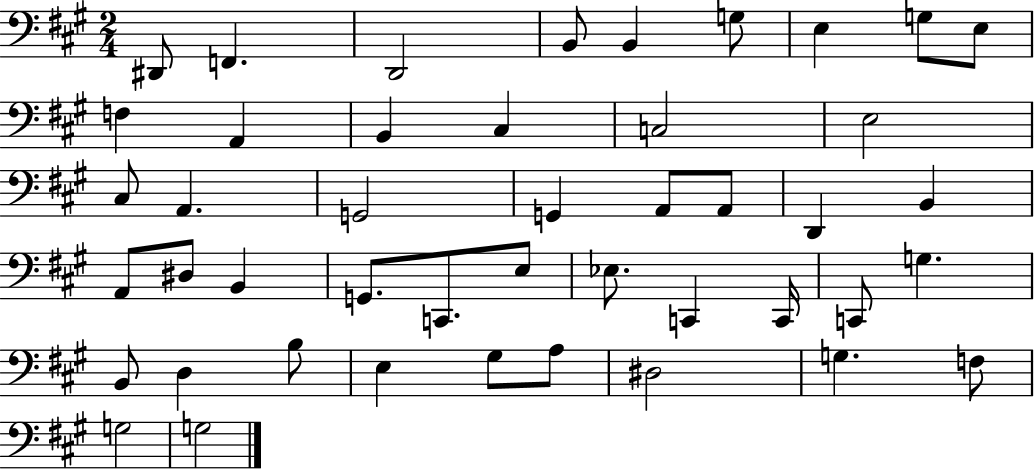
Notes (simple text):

D#2/e F2/q. D2/h B2/e B2/q G3/e E3/q G3/e E3/e F3/q A2/q B2/q C#3/q C3/h E3/h C#3/e A2/q. G2/h G2/q A2/e A2/e D2/q B2/q A2/e D#3/e B2/q G2/e. C2/e. E3/e Eb3/e. C2/q C2/s C2/e G3/q. B2/e D3/q B3/e E3/q G#3/e A3/e D#3/h G3/q. F3/e G3/h G3/h